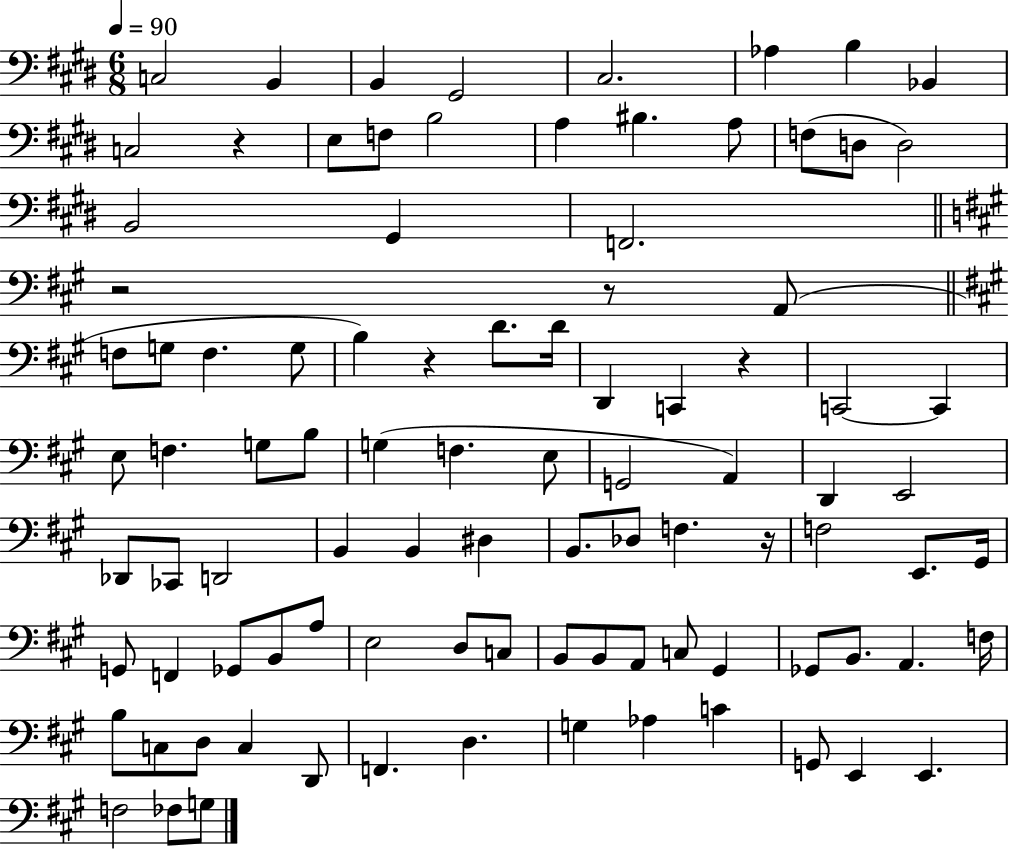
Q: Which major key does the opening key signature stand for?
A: E major